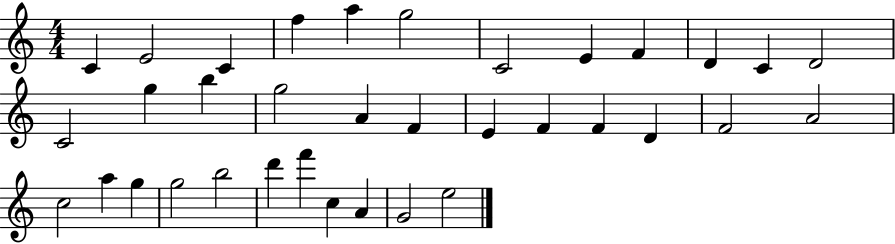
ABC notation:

X:1
T:
M:4/4
L:1/8
K:C
C2 E4 C2 | f2 a2 g4 | C4 E2 F2 | D2 C2 D4 |
C4 g2 b2 | g4 A2 F2 | E2 F2 F2 D2 | F4 A4 |
c4 a2 g2 | g4 b4 | d'2 f'2 c2 A2 | G4 e4 |]